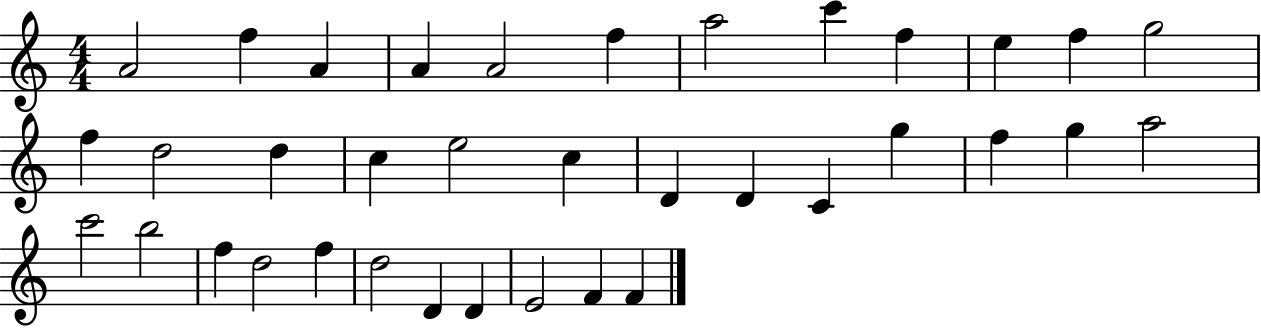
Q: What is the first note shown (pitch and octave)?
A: A4